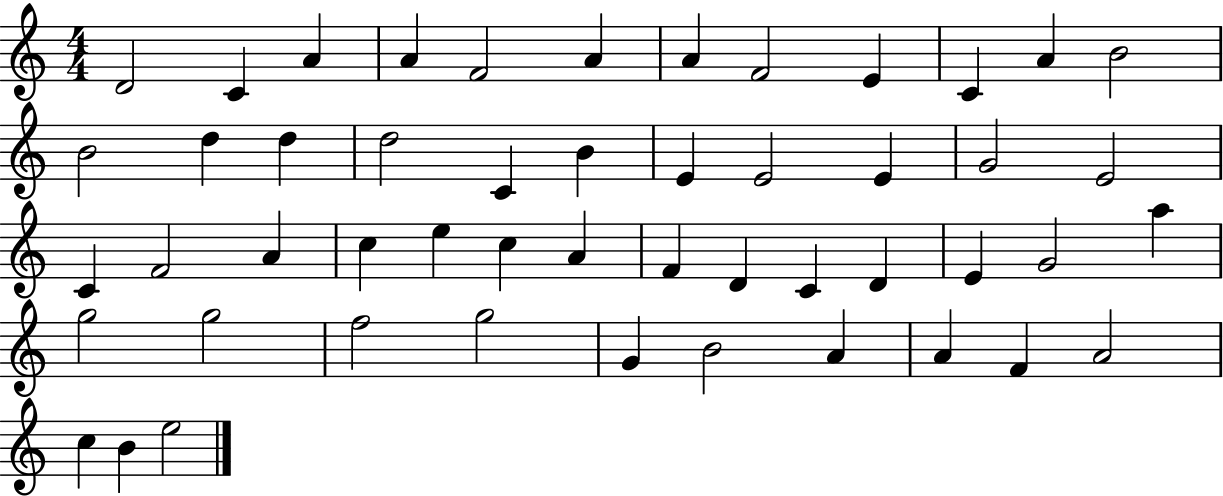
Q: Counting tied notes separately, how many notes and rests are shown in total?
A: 50